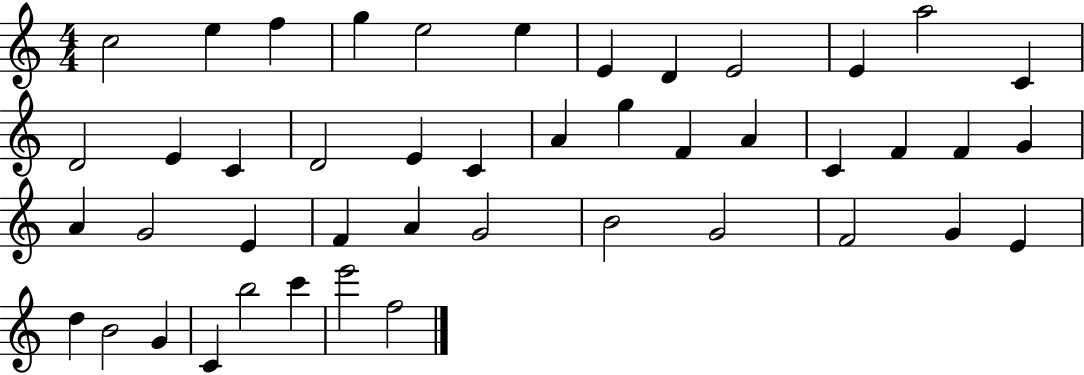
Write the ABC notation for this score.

X:1
T:
M:4/4
L:1/8
K:C
c4 e2 f2 | g2 e4 e2 | E2 D2 E4 | E2 a4 C2 |
D4 E2 C2 | D4 E2 C2 | A2 g2 F2 A2 | C2 F2 F2 G2 |
A2 G4 E2 | F2 A2 G4 | B4 G4 | F4 G2 E2 |
d2 B4 G2 | C2 b4 c'2 | e'4 f4 |]